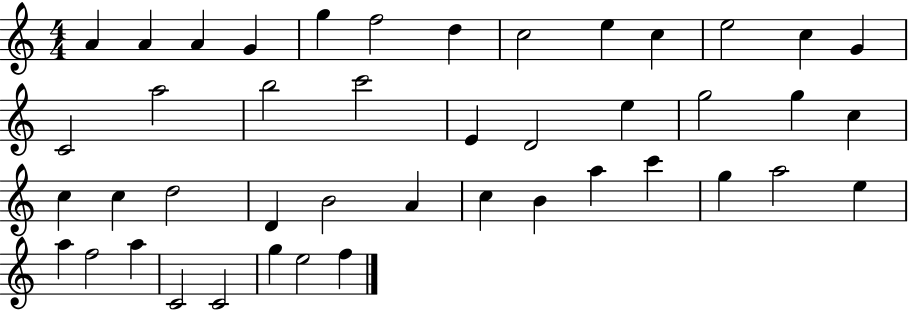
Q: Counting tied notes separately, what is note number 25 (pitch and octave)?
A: C5